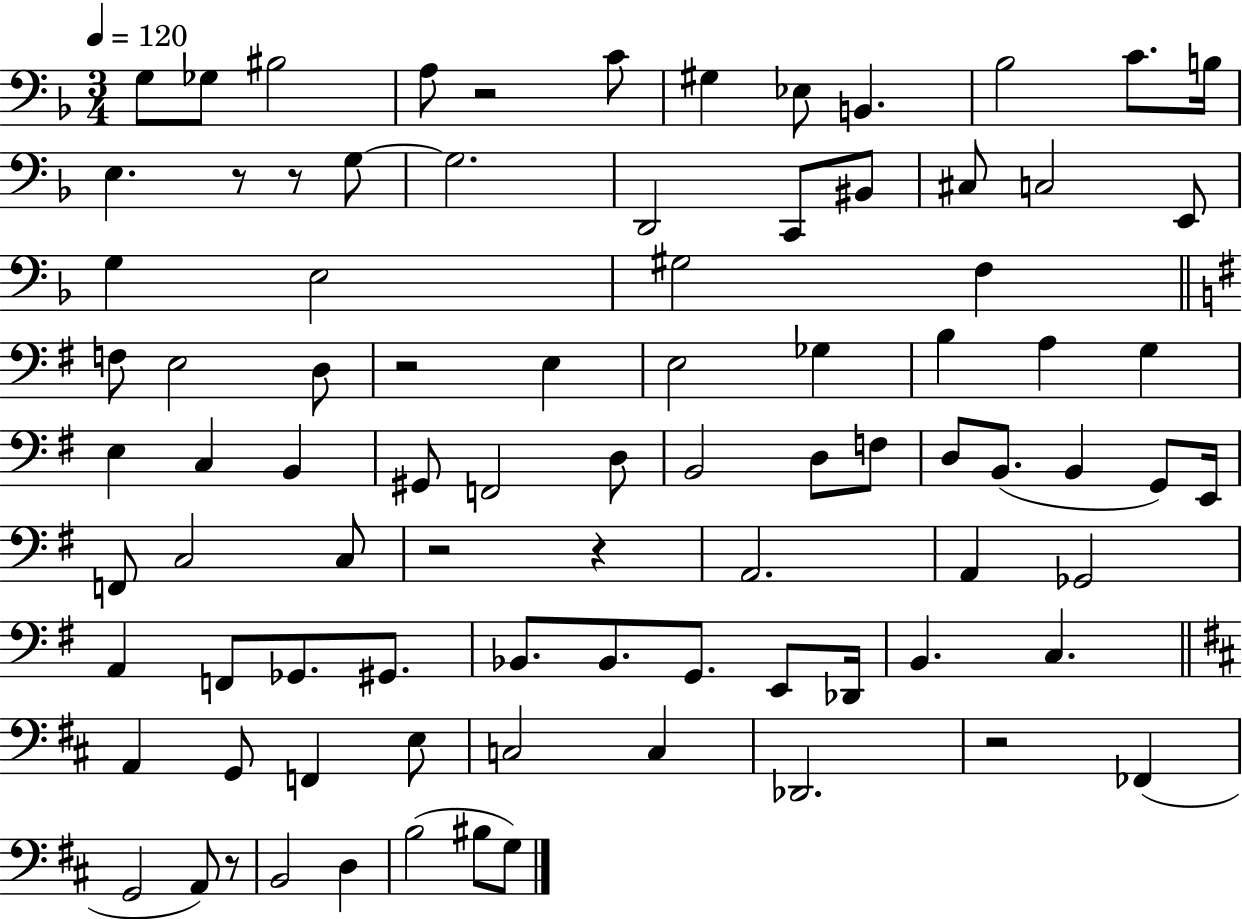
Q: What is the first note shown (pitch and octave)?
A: G3